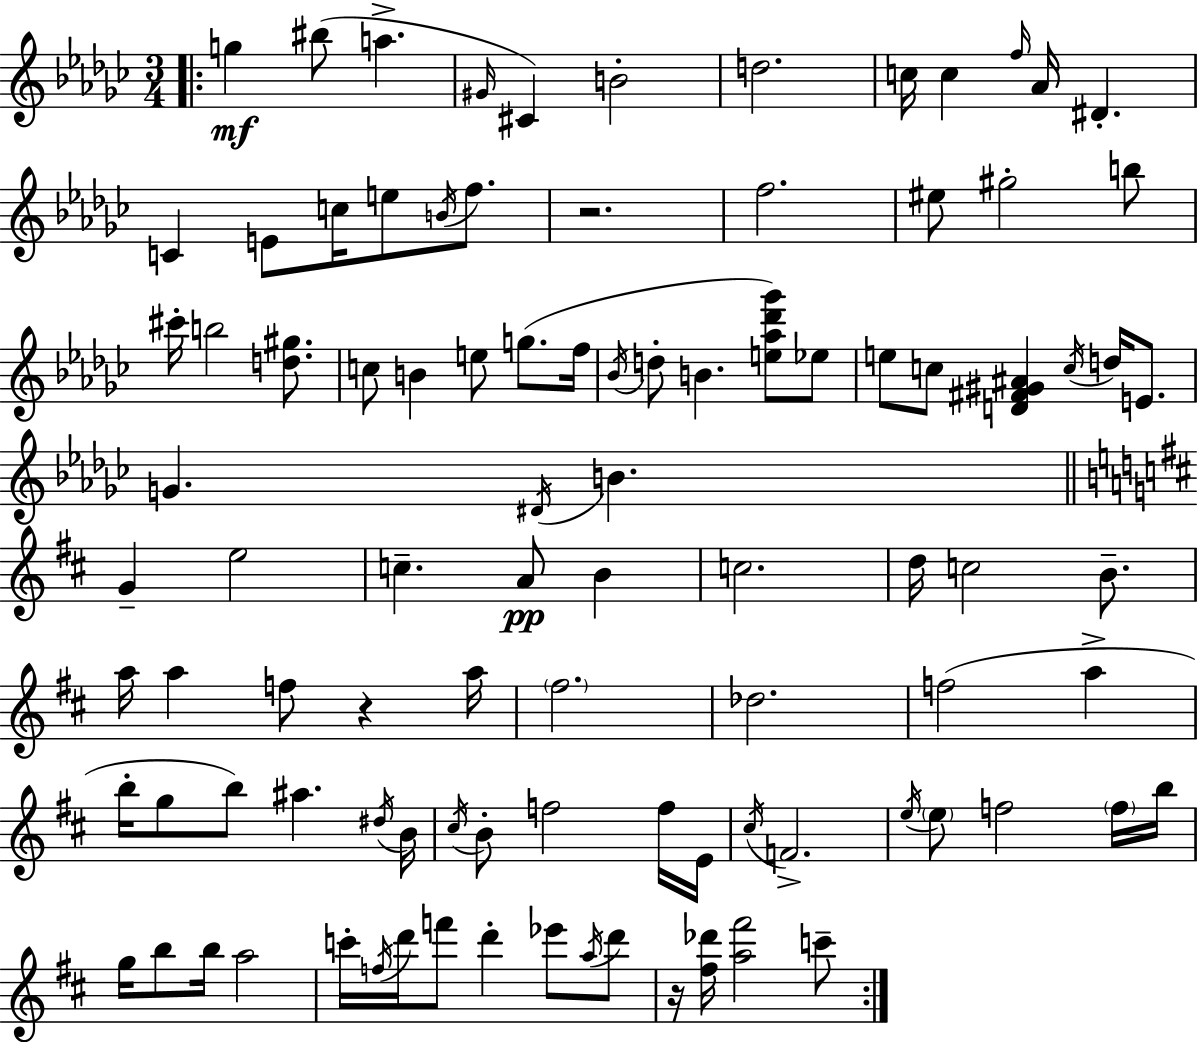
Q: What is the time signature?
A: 3/4